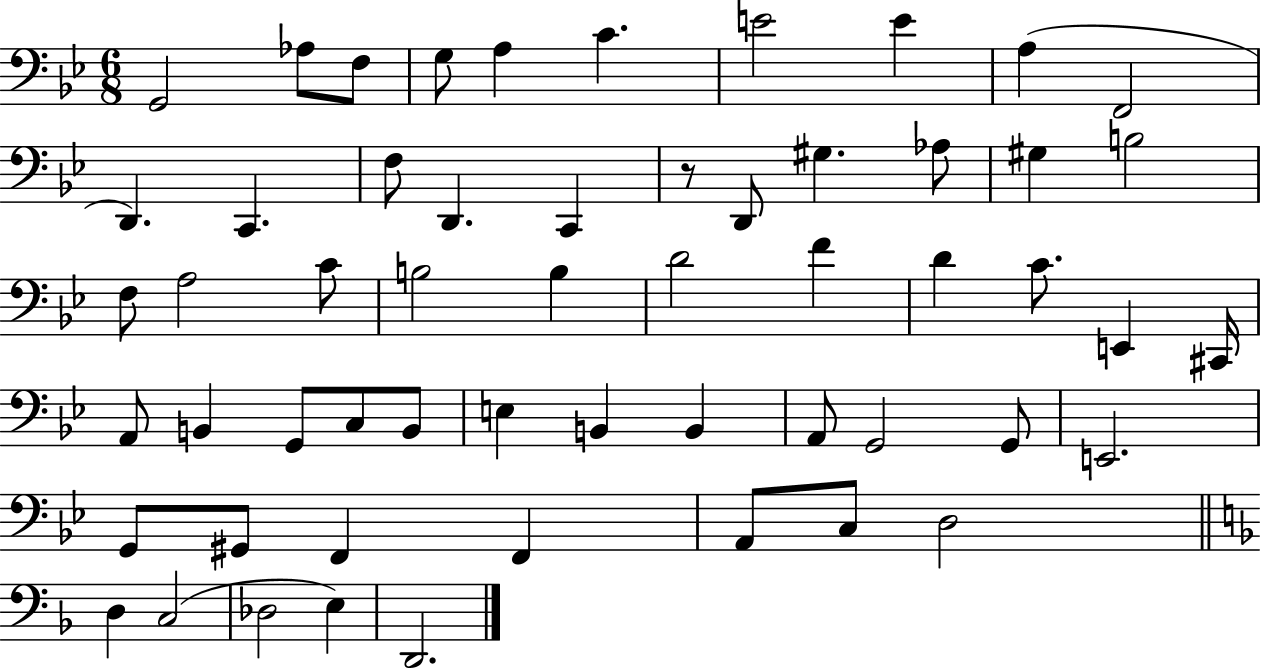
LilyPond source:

{
  \clef bass
  \numericTimeSignature
  \time 6/8
  \key bes \major
  g,2 aes8 f8 | g8 a4 c'4. | e'2 e'4 | a4( f,2 | \break d,4.) c,4. | f8 d,4. c,4 | r8 d,8 gis4. aes8 | gis4 b2 | \break f8 a2 c'8 | b2 b4 | d'2 f'4 | d'4 c'8. e,4 cis,16 | \break a,8 b,4 g,8 c8 b,8 | e4 b,4 b,4 | a,8 g,2 g,8 | e,2. | \break g,8 gis,8 f,4 f,4 | a,8 c8 d2 | \bar "||" \break \key d \minor d4 c2( | des2 e4) | d,2. | \bar "|."
}